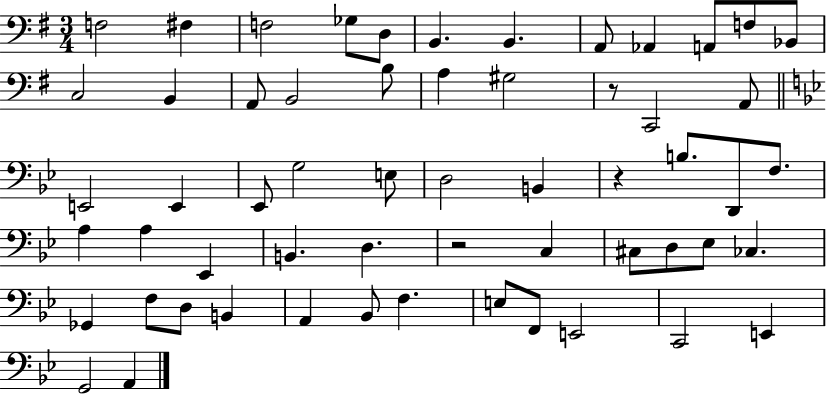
X:1
T:
M:3/4
L:1/8
K:G clef=bass
=F,4 ^F,2 | =F,4 _G, D, | B,,3 B,,3 | A,, _A,,2 =A,, =F, _B,, |
C,4 B,,2 | A,, B,,4 B, | A,2 ^G,4 | z C,,4 A,, ||
K:Bb clef=bass
=E,,4 =E,,2 | E,, G,4 =E, | D,4 =B,,2 | z2 =B,3/2 D,, F,3/2 |
A,2 A,2 E,,2 | =B,,3 D,3 | z4 C,2 | ^C, D, E, _C,3 |
_G,,2 F, D, =B,,2 | A,,2 B,, F,3 | =E, F,, =E,,4 | C,,4 =E,,2 |
G,,4 A,,2 |]